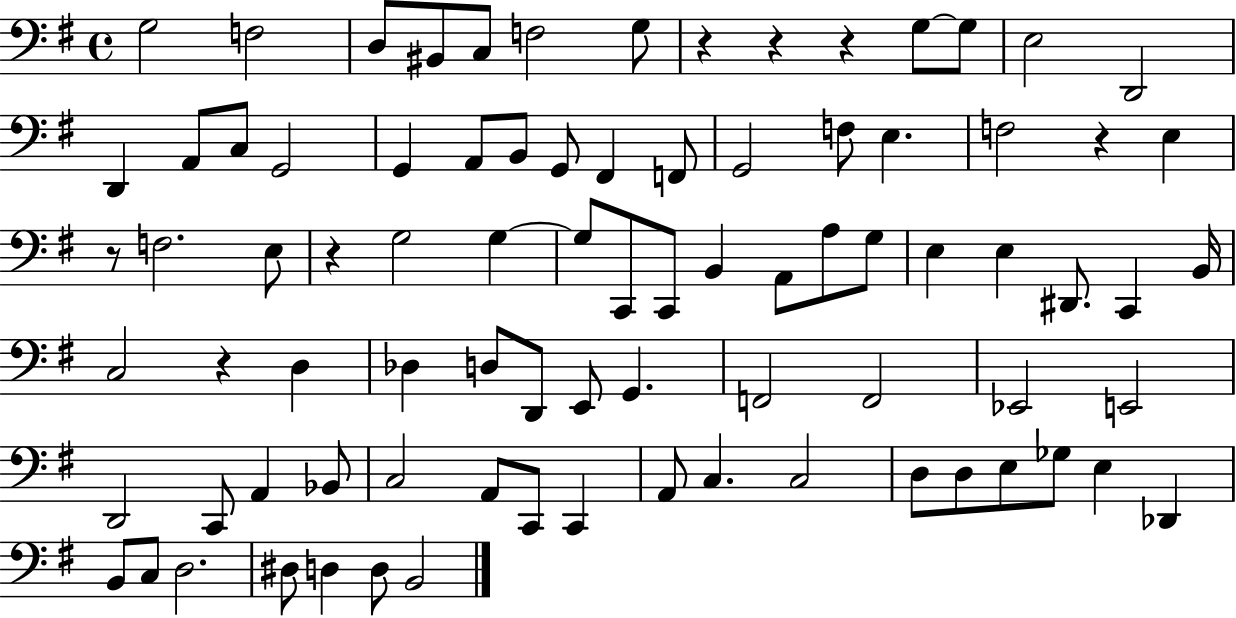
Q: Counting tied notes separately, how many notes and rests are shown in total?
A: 84